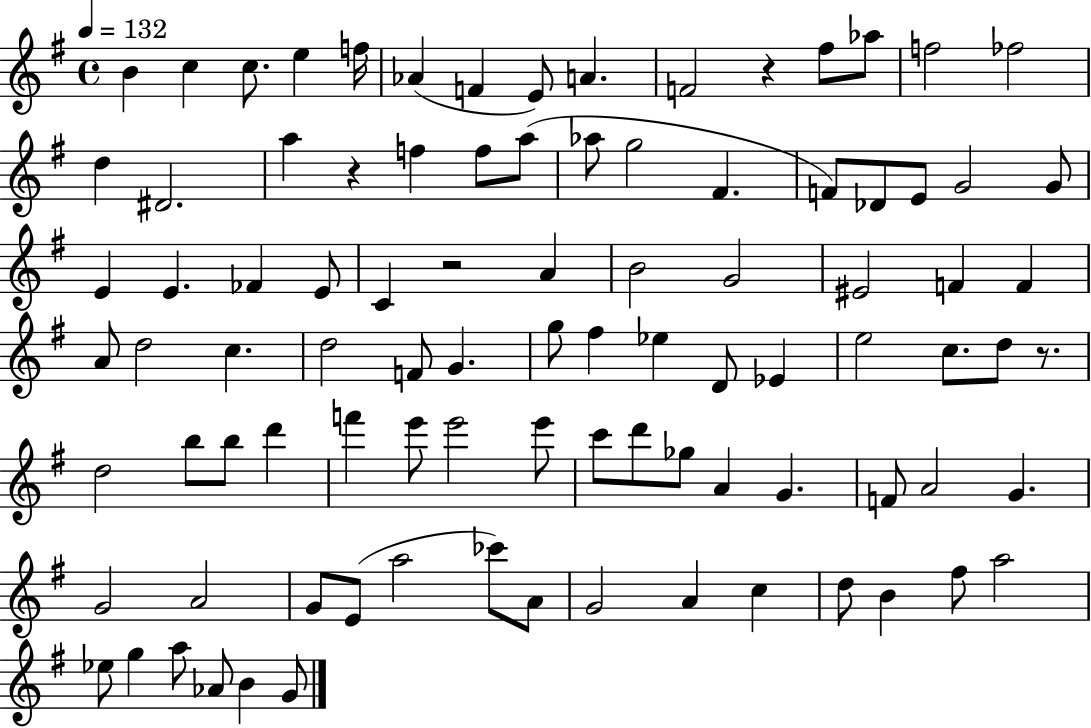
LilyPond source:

{
  \clef treble
  \time 4/4
  \defaultTimeSignature
  \key g \major
  \tempo 4 = 132
  b'4 c''4 c''8. e''4 f''16 | aes'4( f'4 e'8) a'4. | f'2 r4 fis''8 aes''8 | f''2 fes''2 | \break d''4 dis'2. | a''4 r4 f''4 f''8 a''8( | aes''8 g''2 fis'4. | f'8) des'8 e'8 g'2 g'8 | \break e'4 e'4. fes'4 e'8 | c'4 r2 a'4 | b'2 g'2 | eis'2 f'4 f'4 | \break a'8 d''2 c''4. | d''2 f'8 g'4. | g''8 fis''4 ees''4 d'8 ees'4 | e''2 c''8. d''8 r8. | \break d''2 b''8 b''8 d'''4 | f'''4 e'''8 e'''2 e'''8 | c'''8 d'''8 ges''8 a'4 g'4. | f'8 a'2 g'4. | \break g'2 a'2 | g'8 e'8( a''2 ces'''8) a'8 | g'2 a'4 c''4 | d''8 b'4 fis''8 a''2 | \break ees''8 g''4 a''8 aes'8 b'4 g'8 | \bar "|."
}